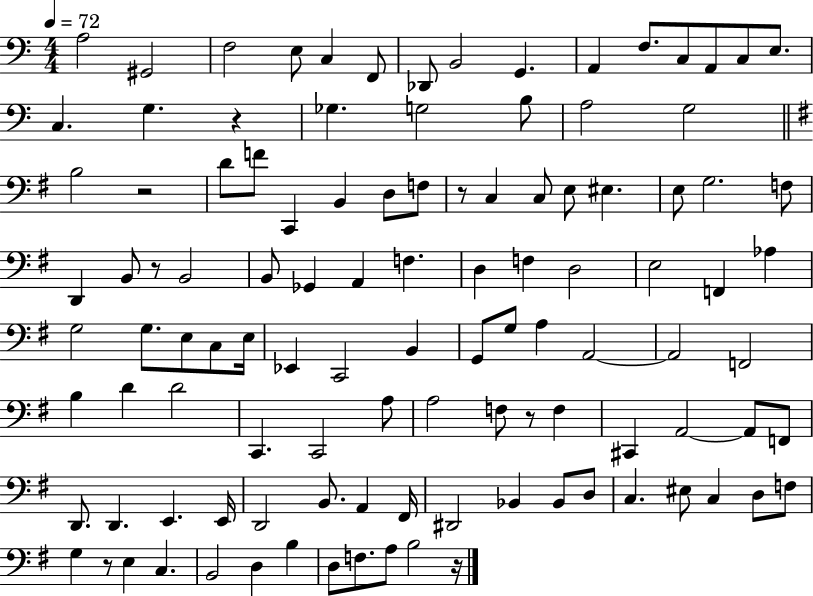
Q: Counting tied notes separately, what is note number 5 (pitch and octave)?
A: C3